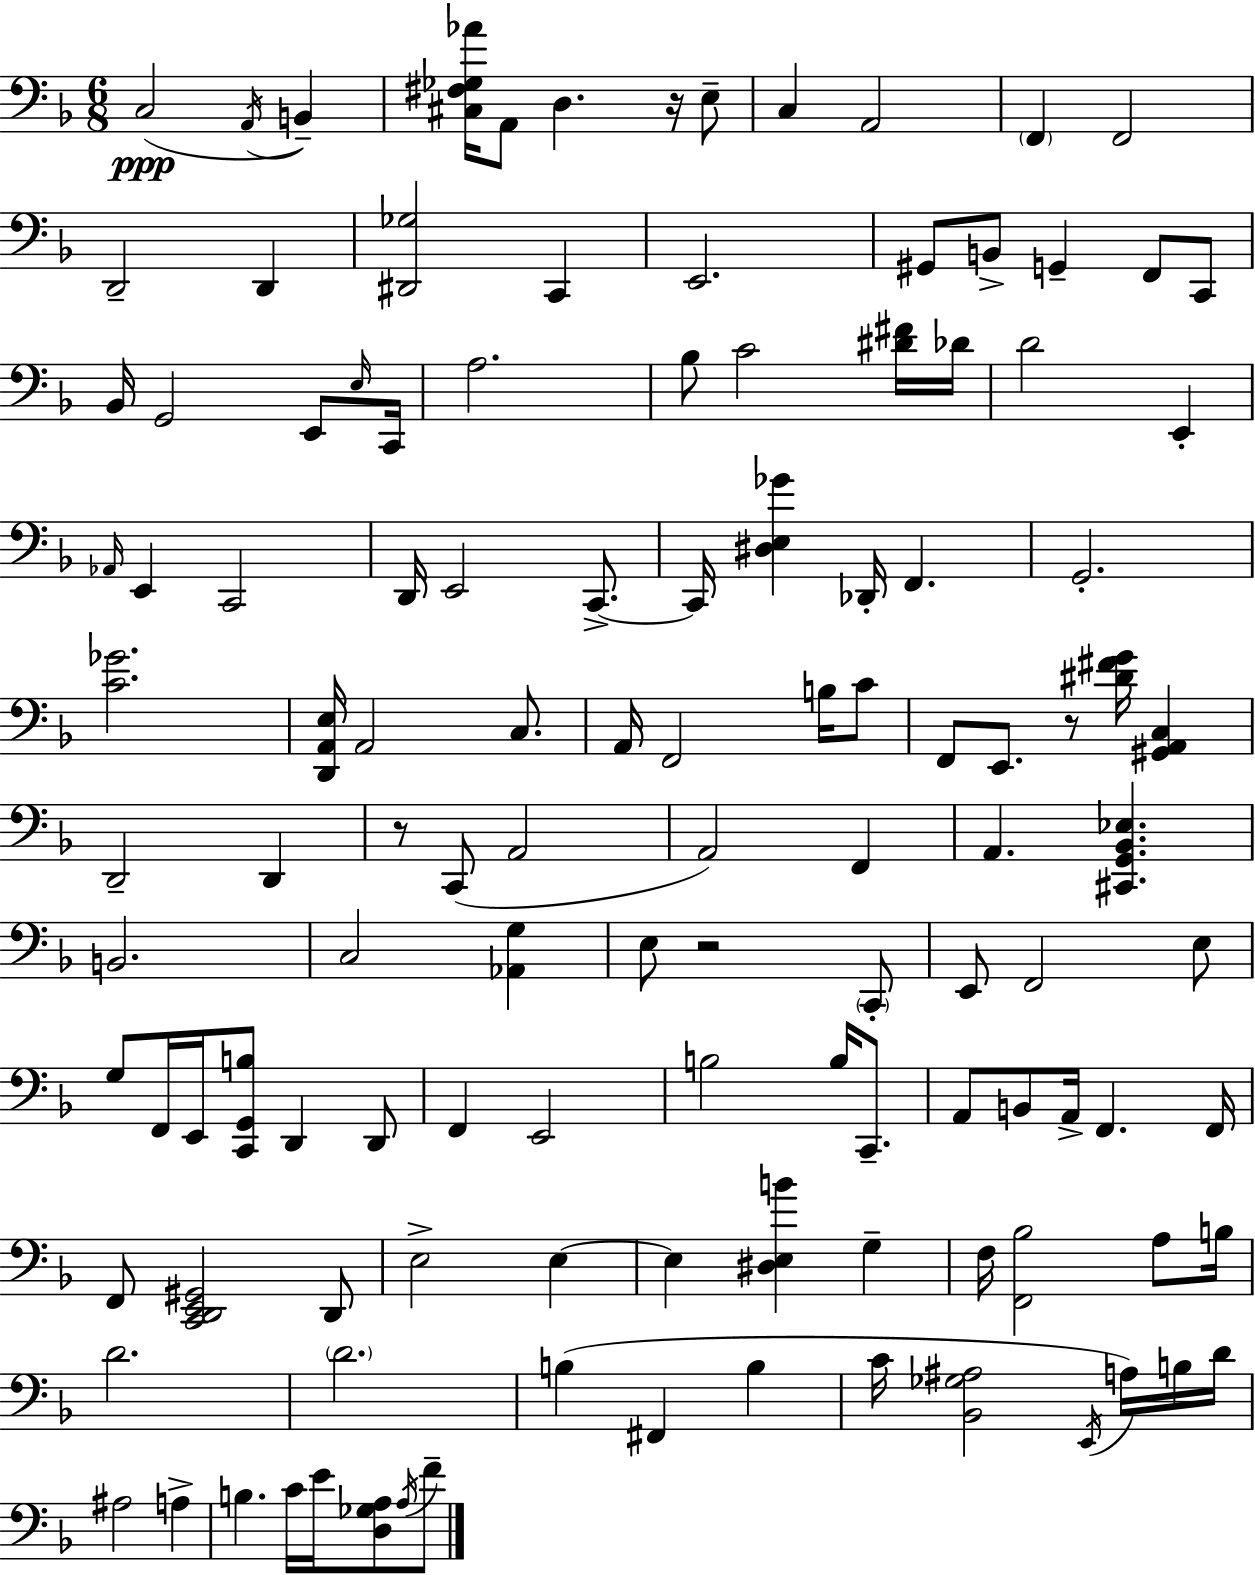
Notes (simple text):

C3/h {A2/s} B2/q [C#3,F#3,Gb3,Ab4]/s A2/e D3/q. R/s E3/e C3/q A2/h F2/q F2/h D2/h D2/q [D#2,Gb3]/h C2/q E2/h. G#2/e B2/e G2/q F2/e C2/e Bb2/s G2/h E2/e {E3/s} C2/s A3/h. Bb3/e C4/h [D#4,F#4]/s Db4/s D4/h E2/q {Ab2/s} E2/q C2/h D2/s E2/h C2/e. C2/s [D#3,E3,Gb4]/q Db2/s F2/q. G2/h. [C4,Gb4]/h. [D2,A2,E3]/s A2/h C3/e. A2/s F2/h B3/s C4/e F2/e E2/e. R/e [D#4,F#4,G4]/s [G#2,A2,C3]/q D2/h D2/q R/e C2/e A2/h A2/h F2/q A2/q. [C#2,G2,Bb2,Eb3]/q. B2/h. C3/h [Ab2,G3]/q E3/e R/h C2/e E2/e F2/h E3/e G3/e F2/s E2/s [C2,G2,B3]/e D2/q D2/e F2/q E2/h B3/h B3/s C2/e. A2/e B2/e A2/s F2/q. F2/s F2/e [C2,D2,E2,G#2]/h D2/e E3/h E3/q E3/q [D#3,E3,B4]/q G3/q F3/s [F2,Bb3]/h A3/e B3/s D4/h. D4/h. B3/q F#2/q B3/q C4/s [Bb2,Gb3,A#3]/h {E2/s} A3/s B3/s D4/s A#3/h A3/q B3/q. C4/s E4/s [D3,Gb3,A3]/e {A3/s} F4/e